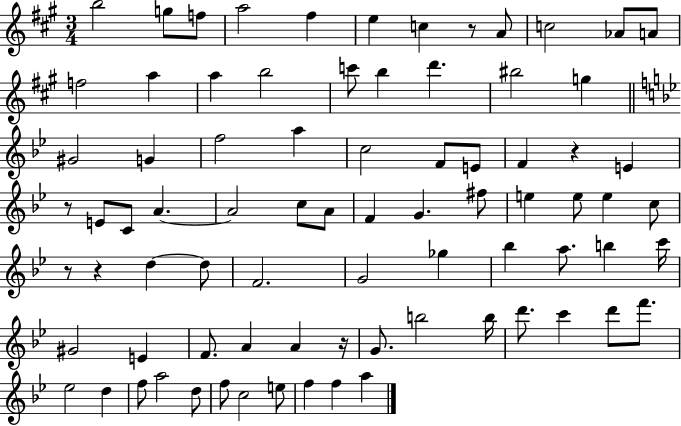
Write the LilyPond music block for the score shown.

{
  \clef treble
  \numericTimeSignature
  \time 3/4
  \key a \major
  b''2 g''8 f''8 | a''2 fis''4 | e''4 c''4 r8 a'8 | c''2 aes'8 a'8 | \break f''2 a''4 | a''4 b''2 | c'''8 b''4 d'''4. | bis''2 g''4 | \break \bar "||" \break \key g \minor gis'2 g'4 | f''2 a''4 | c''2 f'8 e'8 | f'4 r4 e'4 | \break r8 e'8 c'8 a'4.~ | a'2 c''8 a'8 | f'4 g'4. fis''8 | e''4 e''8 e''4 c''8 | \break r8 r4 d''4~ d''8 | f'2. | g'2 ges''4 | bes''4 a''8. b''4 c'''16 | \break gis'2 e'4 | f'8. a'4 a'4 r16 | g'8. b''2 b''16 | d'''8. c'''4 d'''8 f'''8. | \break ees''2 d''4 | f''8 a''2 d''8 | f''8 c''2 e''8 | f''4 f''4 a''4 | \break \bar "|."
}